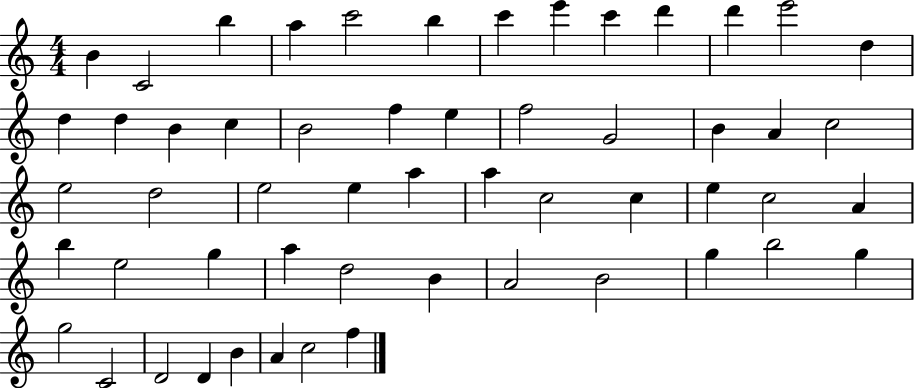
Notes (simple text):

B4/q C4/h B5/q A5/q C6/h B5/q C6/q E6/q C6/q D6/q D6/q E6/h D5/q D5/q D5/q B4/q C5/q B4/h F5/q E5/q F5/h G4/h B4/q A4/q C5/h E5/h D5/h E5/h E5/q A5/q A5/q C5/h C5/q E5/q C5/h A4/q B5/q E5/h G5/q A5/q D5/h B4/q A4/h B4/h G5/q B5/h G5/q G5/h C4/h D4/h D4/q B4/q A4/q C5/h F5/q